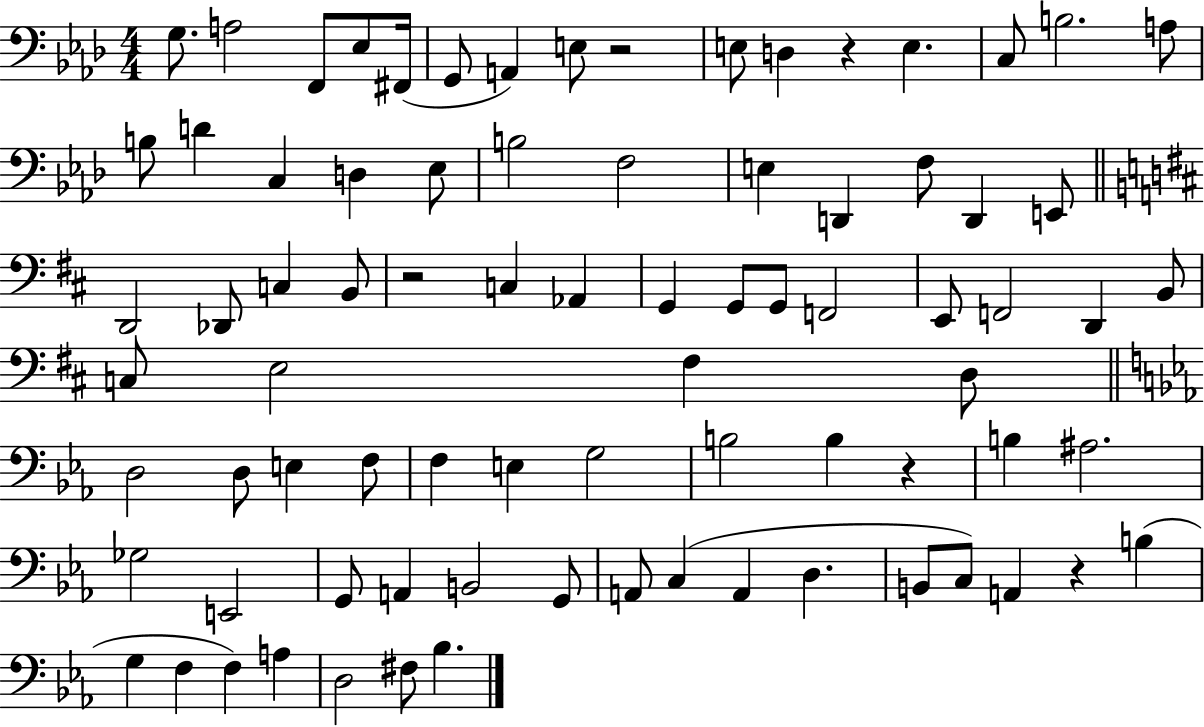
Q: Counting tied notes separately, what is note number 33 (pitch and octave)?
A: G2